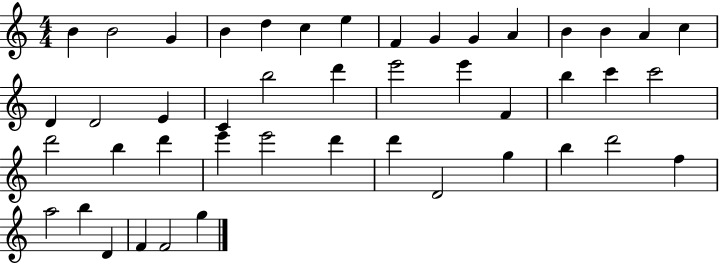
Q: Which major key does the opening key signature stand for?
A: C major